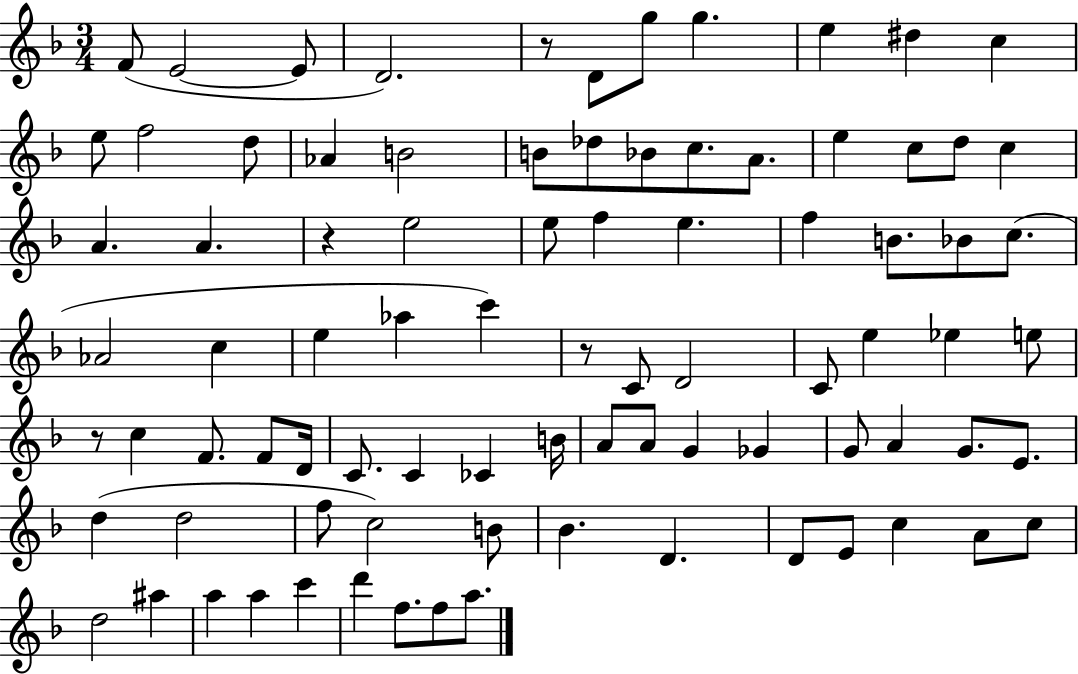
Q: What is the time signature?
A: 3/4